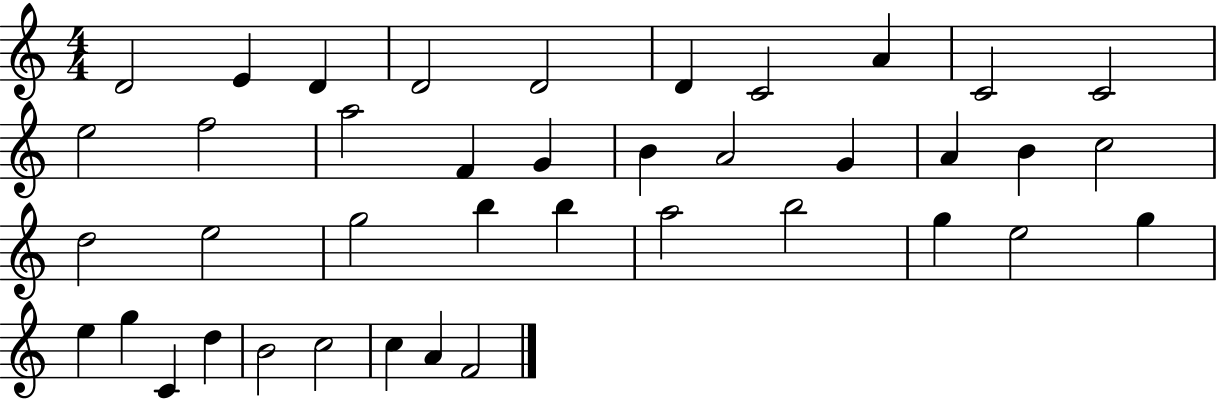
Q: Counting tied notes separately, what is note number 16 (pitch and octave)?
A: B4